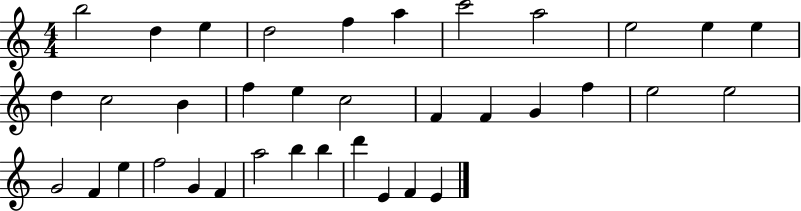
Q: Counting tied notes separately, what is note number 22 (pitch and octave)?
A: E5